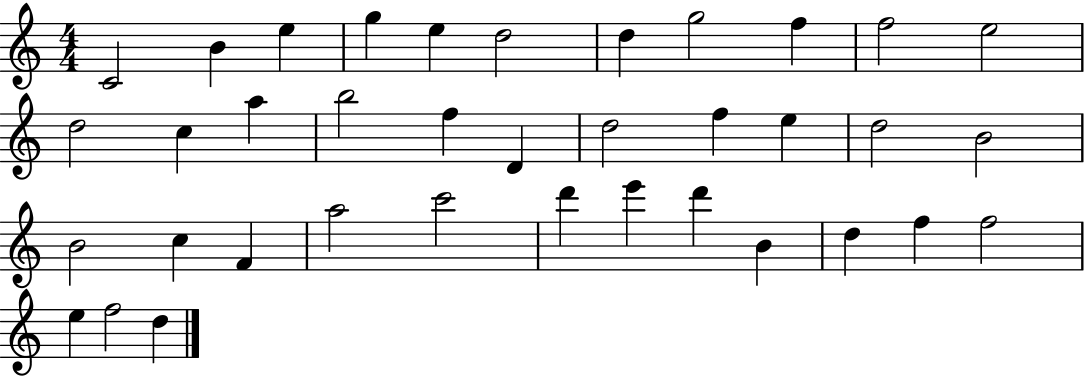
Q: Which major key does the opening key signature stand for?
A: C major